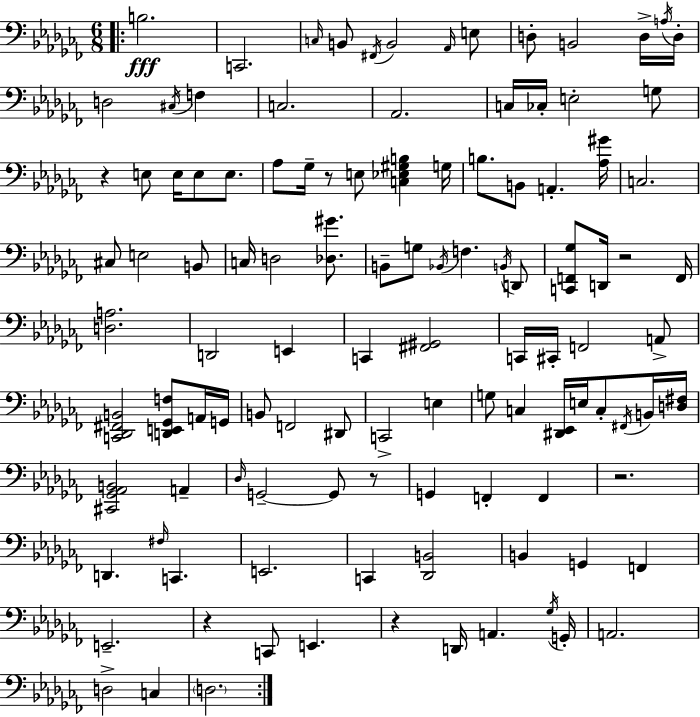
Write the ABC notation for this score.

X:1
T:
M:6/8
L:1/8
K:Abm clef=bass
|: !fff!=B,6 | =C,,6 | {=C,/2} =B,, {/^F,,/2} =B,,4 {A,,/2} =E, | .=D, =B,,4 !accent!=D,/2 {/=A,/2} .=D,/2 |
=D,4 {/^C,/2} =F,2 | =C,6 | A,,6 | =C,/2 ._C,/2 .=E,4 =G, |
z2 =E, =E,/2 =E, =E,3/2 | A, !tenuto!G,/2 z =E, [=C,_E,^G,=B,]2 =G,/2 | =B,3/2 =B,, .=A,,3 [_A,^G]/2 | =C,6 |
^C, =E,4 =B,, | =C,/2 =D,4 [_D,^G]3/2 | !tenuto!=B,, =G, {/_B,,/2} =F,3 {/=B,,/2} =D,, | [=C,,=F,,G,] =D,,/2 z4 =F,,/2 |
[=D,=A,]6 | =D,,4 =E,,2 | =C,,2 [^F,,^G,,]4 | =C,,/2 .^C,,/2 =F,,4 !accent!=A,, |
[=C,,D,,^F,,=B,,]4 [=D,,=E,,G,,=F,] =A,,/2 =G,,/2 | =B,, =F,,4 ^D,, | !accent!=C,,4 =E,2 | =G, =C,2 [^D,,E,,]/2 =E,/2 .=C, {/^F,,/2} =B,,/2 [=D,^F,]/2 |
[^C,,G,,A,,=B,,]4 !tenuto!=A,,2 | {D,/2} !tenuto!=G,,4- =G,, z | =G,,2 .=F,,2 =F,,2 | z6 |
=D,,3 {^F,/2} =C,,3 | =E,,6 | =C,,2 [D,,=B,,]4 | =B,,2 =G,,2 =F,,2 |
!tenuto!=E,,6 | z2 =C,, =E,,3 | z2 =D,,/2 =A,,3 {/G,/2} .=G,,/2 | =A,,6 |
!accent!=D,4 =C,2 | =D,6 :|